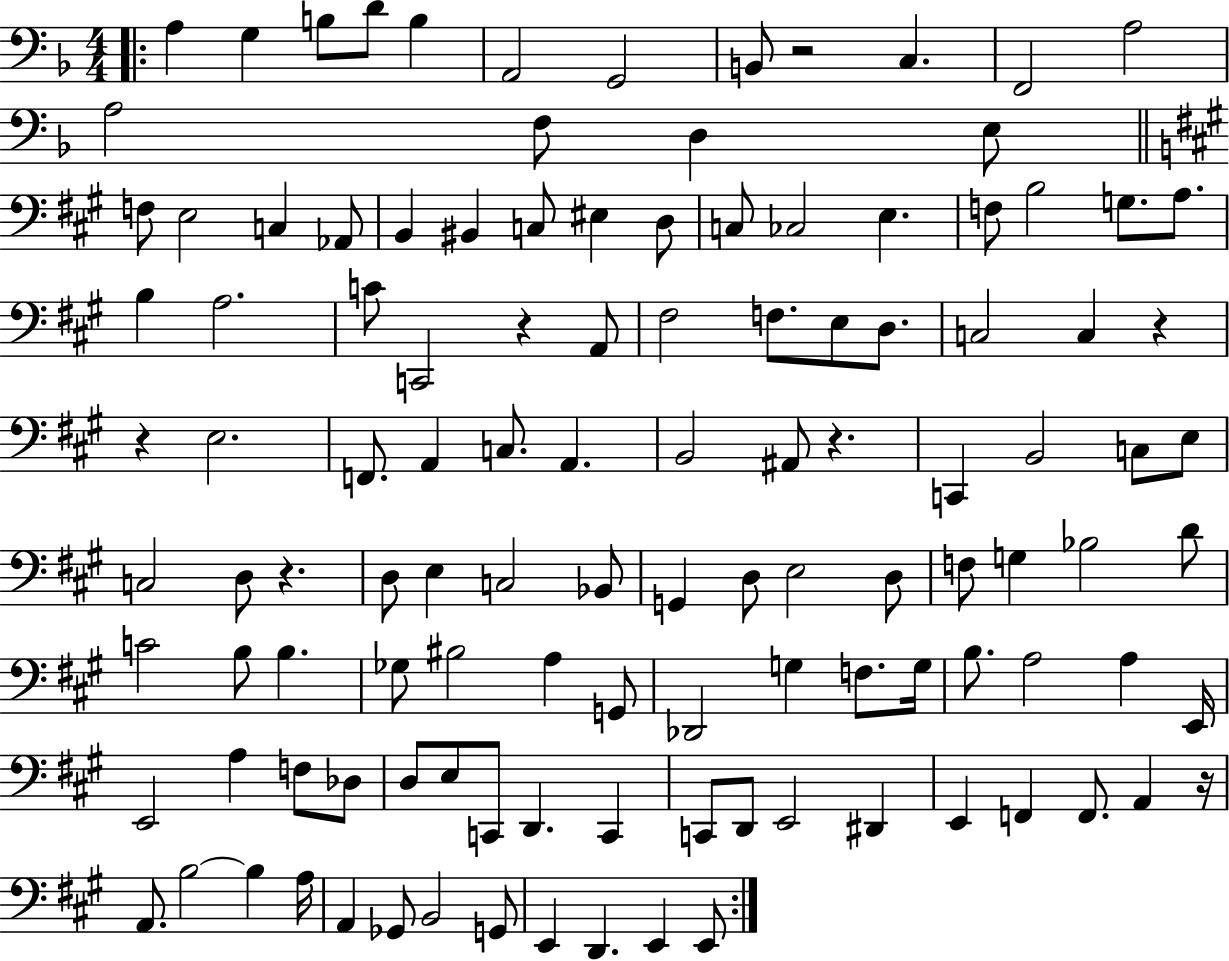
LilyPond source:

{
  \clef bass
  \numericTimeSignature
  \time 4/4
  \key f \major
  \repeat volta 2 { \bar ".|:" a4 g4 b8 d'8 b4 | a,2 g,2 | b,8 r2 c4. | f,2 a2 | \break a2 f8 d4 e8 | \bar "||" \break \key a \major f8 e2 c4 aes,8 | b,4 bis,4 c8 eis4 d8 | c8 ces2 e4. | f8 b2 g8. a8. | \break b4 a2. | c'8 c,2 r4 a,8 | fis2 f8. e8 d8. | c2 c4 r4 | \break r4 e2. | f,8. a,4 c8. a,4. | b,2 ais,8 r4. | c,4 b,2 c8 e8 | \break c2 d8 r4. | d8 e4 c2 bes,8 | g,4 d8 e2 d8 | f8 g4 bes2 d'8 | \break c'2 b8 b4. | ges8 bis2 a4 g,8 | des,2 g4 f8. g16 | b8. a2 a4 e,16 | \break e,2 a4 f8 des8 | d8 e8 c,8 d,4. c,4 | c,8 d,8 e,2 dis,4 | e,4 f,4 f,8. a,4 r16 | \break a,8. b2~ b4 a16 | a,4 ges,8 b,2 g,8 | e,4 d,4. e,4 e,8 | }
}